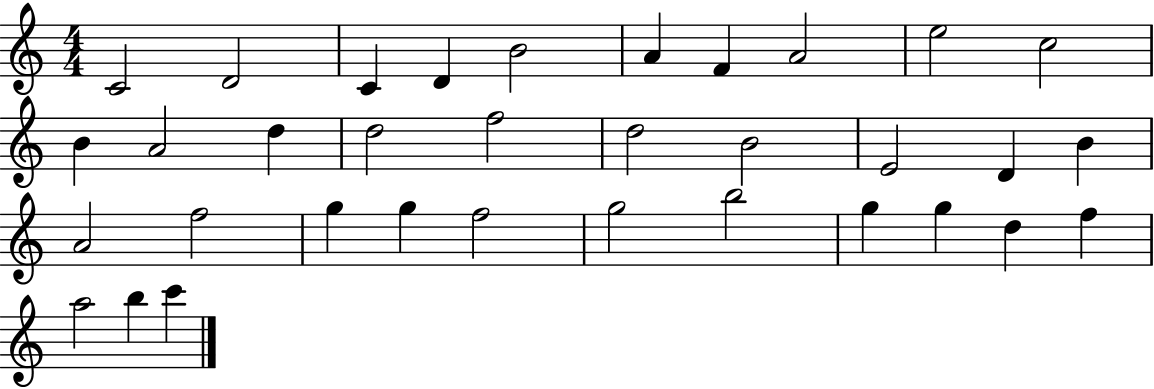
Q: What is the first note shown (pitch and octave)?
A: C4